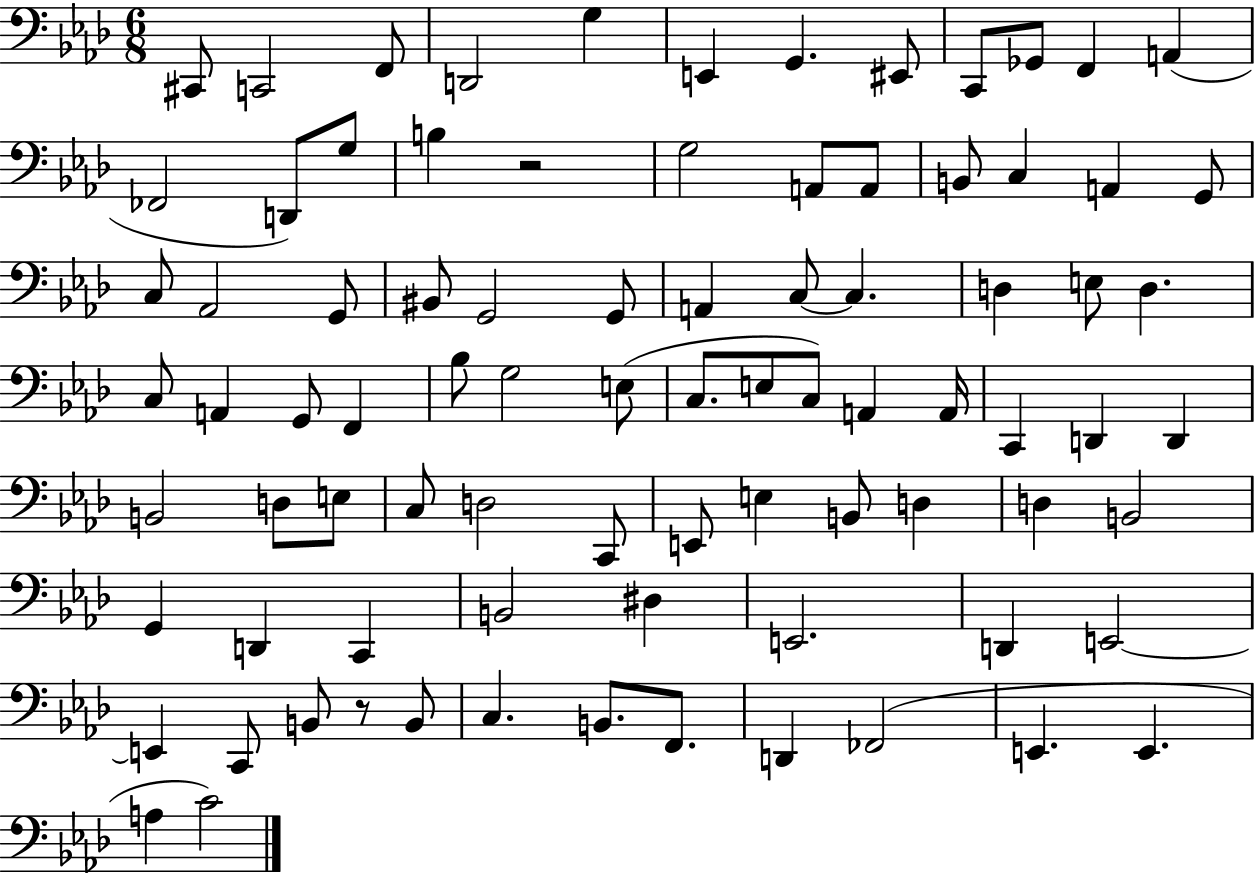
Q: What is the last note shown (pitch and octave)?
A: C4